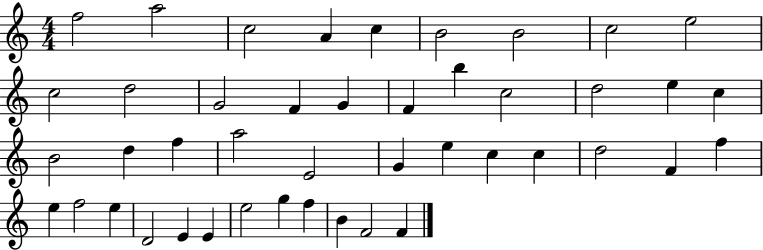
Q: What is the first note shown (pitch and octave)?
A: F5